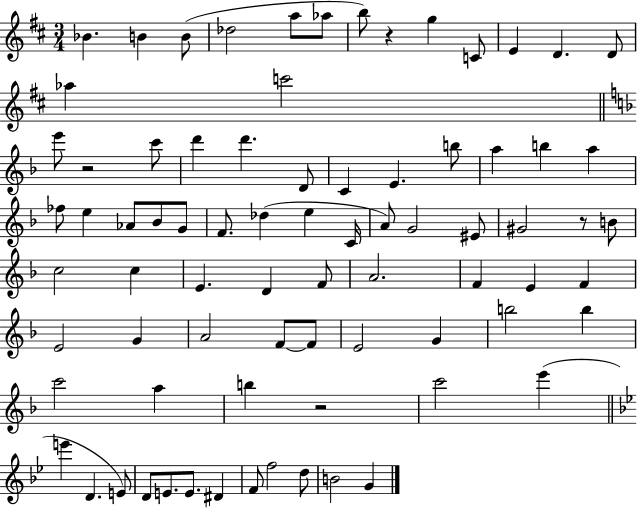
Bb4/q. B4/q B4/e Db5/h A5/e Ab5/e B5/e R/q G5/q C4/e E4/q D4/q. D4/e Ab5/q C6/h E6/e R/h C6/e D6/q D6/q. D4/e C4/q E4/q. B5/e A5/q B5/q A5/q Fb5/e E5/q Ab4/e Bb4/e G4/e F4/e. Db5/q E5/q C4/s A4/e G4/h E#4/e G#4/h R/e B4/e C5/h C5/q E4/q. D4/q F4/e A4/h. F4/q E4/q F4/q E4/h G4/q A4/h F4/e F4/e E4/h G4/q B5/h B5/q C6/h A5/q B5/q R/h C6/h E6/q E6/q D4/q. E4/e D4/e E4/e. E4/e. D#4/q F4/e F5/h D5/e B4/h G4/q